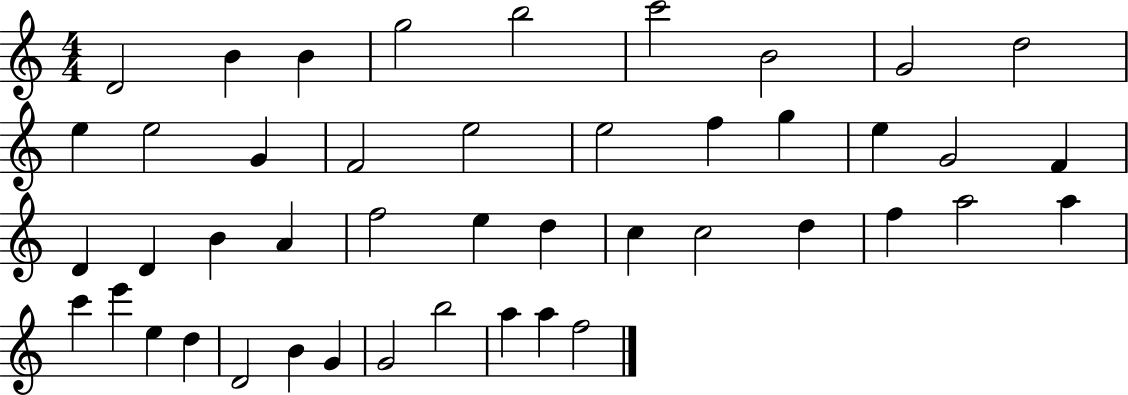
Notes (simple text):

D4/h B4/q B4/q G5/h B5/h C6/h B4/h G4/h D5/h E5/q E5/h G4/q F4/h E5/h E5/h F5/q G5/q E5/q G4/h F4/q D4/q D4/q B4/q A4/q F5/h E5/q D5/q C5/q C5/h D5/q F5/q A5/h A5/q C6/q E6/q E5/q D5/q D4/h B4/q G4/q G4/h B5/h A5/q A5/q F5/h